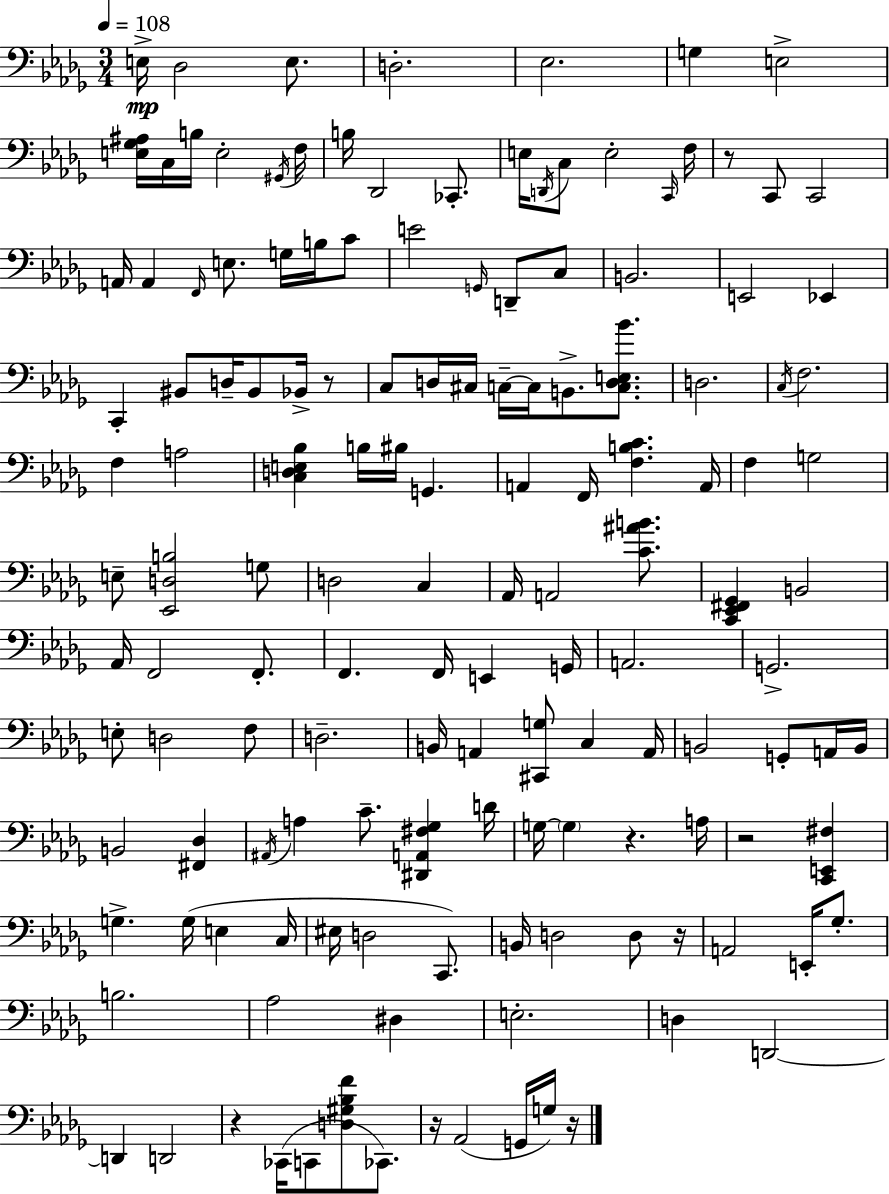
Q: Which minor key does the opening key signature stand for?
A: Bb minor